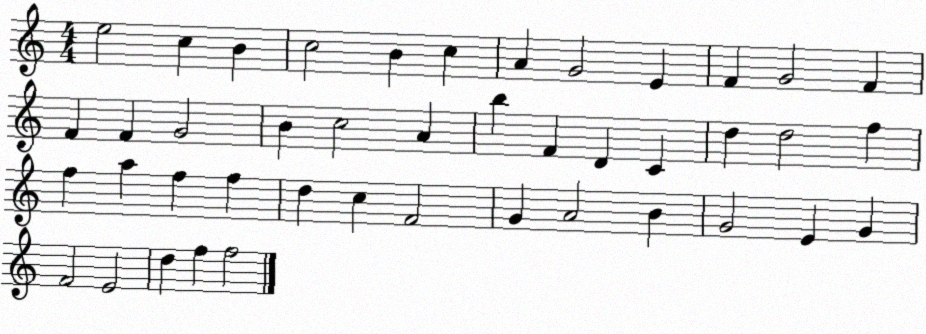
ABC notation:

X:1
T:
M:4/4
L:1/8
K:C
e4 c2 B2 | c4 B2 c2 | A2 G4 E2 | F2 G4 F2 |
F2 F2 G4 | B2 c4 A2 | b2 F2 D2 C2 | d2 d4 f2 |
f2 a2 f2 f2 | d2 c2 F4 | G2 A4 B2 | G4 E2 G2 |
F4 E4 | d2 f2 f4 |]